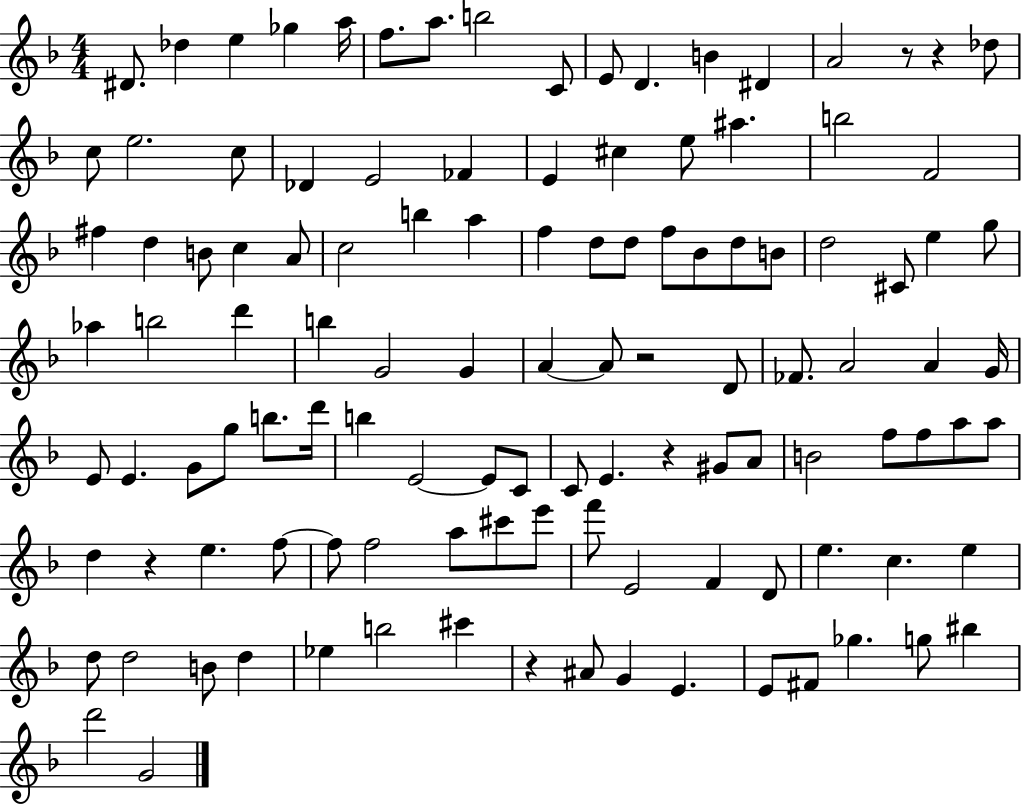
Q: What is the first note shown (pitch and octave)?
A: D#4